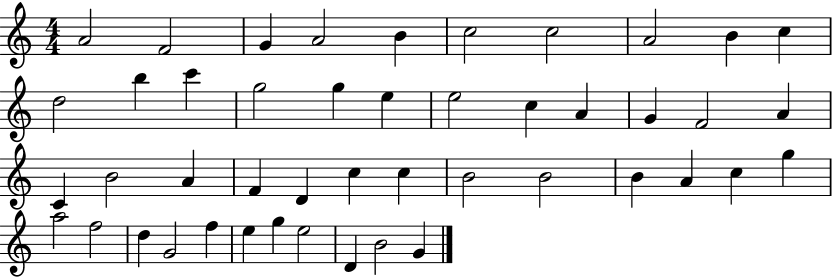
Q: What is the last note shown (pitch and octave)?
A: G4